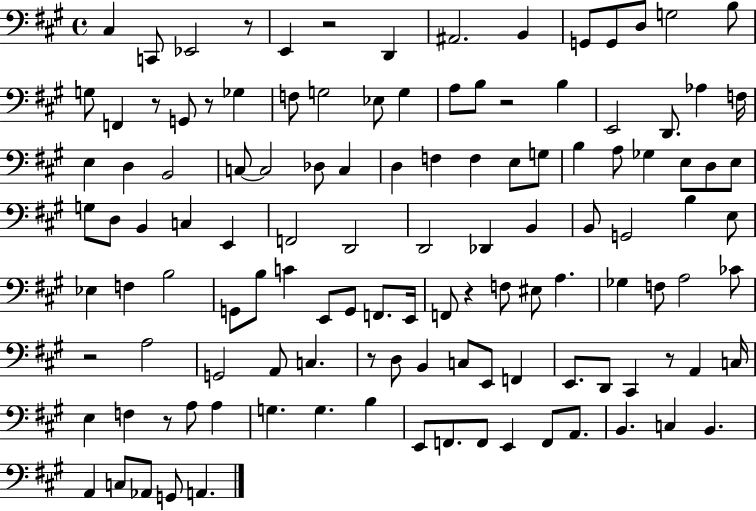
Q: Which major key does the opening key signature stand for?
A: A major